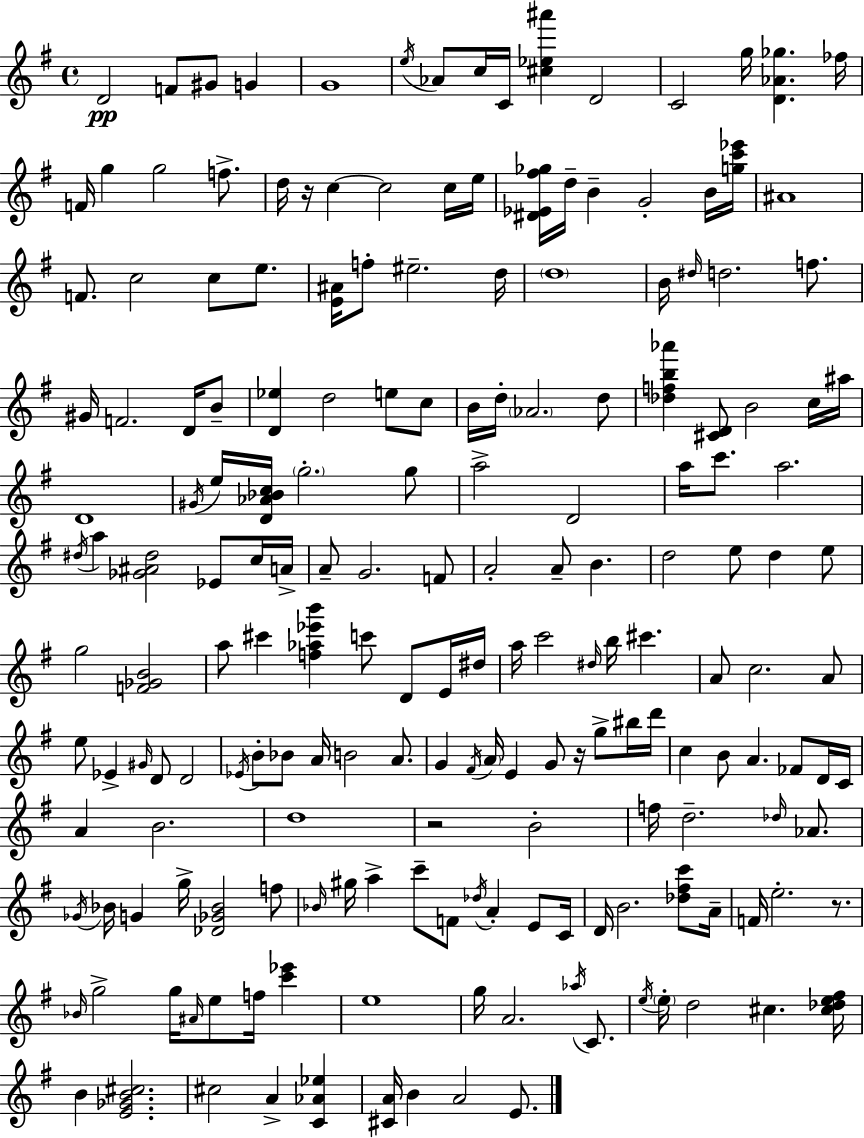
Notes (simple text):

D4/h F4/e G#4/e G4/q G4/w {E5/s} Ab4/e C5/s C4/s [C#5,Eb5,A#6]/q D4/h C4/h G5/s [D4,Ab4,Gb5]/q. Fb5/s F4/s G5/q G5/h F5/e. D5/s R/s C5/q C5/h C5/s E5/s [D#4,Eb4,F#5,Gb5]/s D5/s B4/q G4/h B4/s [G5,C6,Eb6]/s A#4/w F4/e. C5/h C5/e E5/e. [E4,A#4]/s F5/e E#5/h. D5/s D5/w B4/s {D#5/s} D5/h. F5/e. G#4/s F4/h. D4/s B4/e [D4,Eb5]/q D5/h E5/e C5/e B4/s D5/s Ab4/h. D5/e [Db5,F5,B5,Ab6]/q [C#4,D4]/e B4/h C5/s A#5/s D4/w {G#4/s} E5/s [D4,Ab4,Bb4,C5]/s G5/h. G5/e A5/h D4/h A5/s C6/e. A5/h. {D#5/s} A5/q [Gb4,A#4,D#5]/h Eb4/e C5/s A4/s A4/e G4/h. F4/e A4/h A4/e B4/q. D5/h E5/e D5/q E5/e G5/h [F4,Gb4,B4]/h A5/e C#6/q [F5,Ab5,Eb6,B6]/q C6/e D4/e E4/s D#5/s A5/s C6/h {D#5/s} B5/s C#6/q. A4/e C5/h. A4/e E5/e Eb4/q {G#4/s} D4/e D4/h {Eb4/s} B4/e Bb4/e A4/s B4/h A4/e. G4/q {F#4/s} A4/s E4/q G4/e R/s G5/e B#5/s D6/s C5/q B4/e A4/q. Fb4/e D4/s C4/s A4/q B4/h. D5/w R/h B4/h F5/s D5/h. {Db5/s} Ab4/e. {Gb4/s} Bb4/s G4/q G5/s [Db4,Gb4,Bb4]/h F5/e {Bb4/s} G#5/s A5/q C6/e F4/e {Db5/s} A4/q E4/e C4/s D4/s B4/h. [Db5,F#5,C6]/e A4/s F4/s E5/h. R/e. {Bb4/s} G5/h G5/s {A#4/s} E5/e F5/s [C6,Eb6]/q E5/w G5/s A4/h. {Ab5/s} C4/e. {E5/s} E5/s D5/h C#5/q. [C#5,Db5,E5,F#5]/s B4/q [E4,Gb4,B4,C#5]/h. C#5/h A4/q [C4,Ab4,Eb5]/q [C#4,A4]/s B4/q A4/h E4/e.